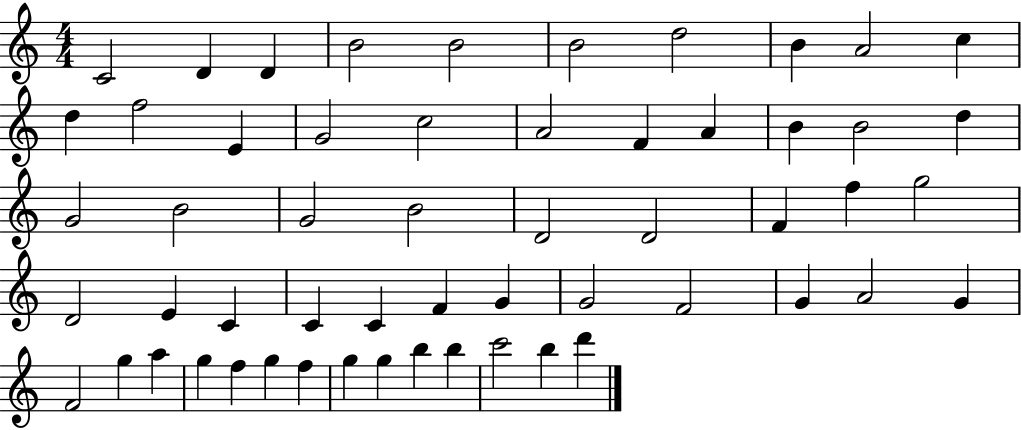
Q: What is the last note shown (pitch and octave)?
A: D6